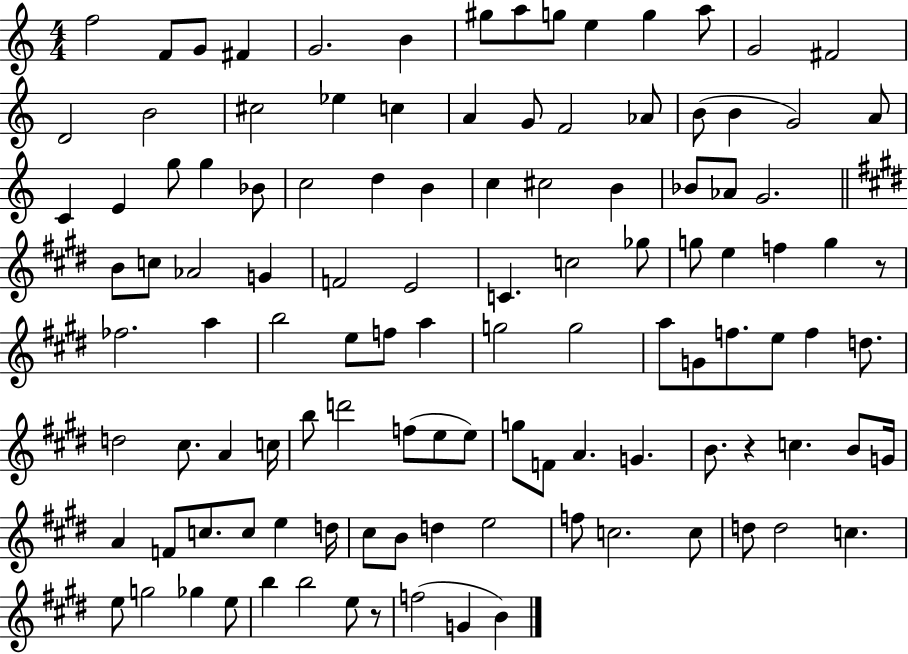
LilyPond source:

{
  \clef treble
  \numericTimeSignature
  \time 4/4
  \key c \major
  f''2 f'8 g'8 fis'4 | g'2. b'4 | gis''8 a''8 g''8 e''4 g''4 a''8 | g'2 fis'2 | \break d'2 b'2 | cis''2 ees''4 c''4 | a'4 g'8 f'2 aes'8 | b'8( b'4 g'2) a'8 | \break c'4 e'4 g''8 g''4 bes'8 | c''2 d''4 b'4 | c''4 cis''2 b'4 | bes'8 aes'8 g'2. | \break \bar "||" \break \key e \major b'8 c''8 aes'2 g'4 | f'2 e'2 | c'4. c''2 ges''8 | g''8 e''4 f''4 g''4 r8 | \break fes''2. a''4 | b''2 e''8 f''8 a''4 | g''2 g''2 | a''8 g'8 f''8. e''8 f''4 d''8. | \break d''2 cis''8. a'4 c''16 | b''8 d'''2 f''8( e''8 e''8) | g''8 f'8 a'4. g'4. | b'8. r4 c''4. b'8 g'16 | \break a'4 f'8 c''8. c''8 e''4 d''16 | cis''8 b'8 d''4 e''2 | f''8 c''2. c''8 | d''8 d''2 c''4. | \break e''8 g''2 ges''4 e''8 | b''4 b''2 e''8 r8 | f''2( g'4 b'4) | \bar "|."
}